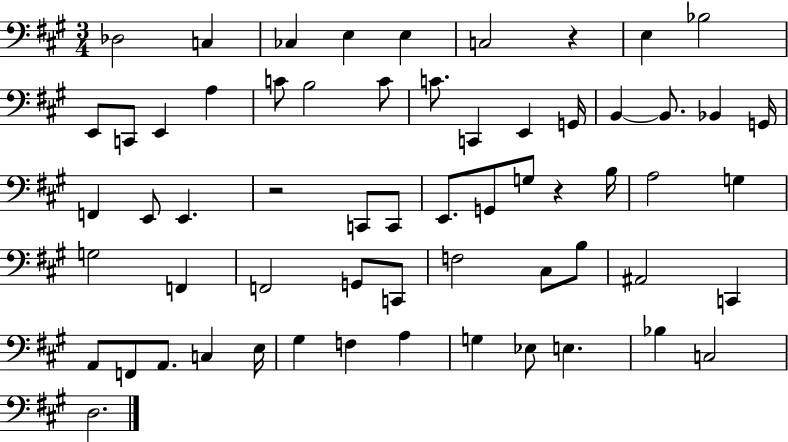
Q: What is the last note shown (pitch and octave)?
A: D3